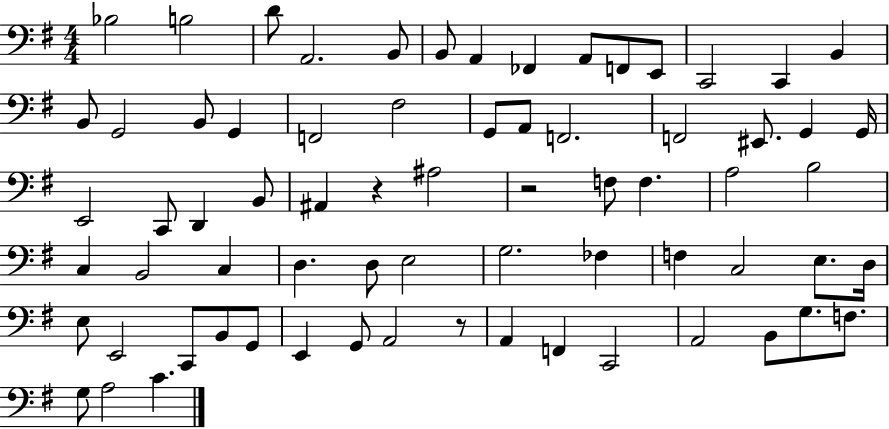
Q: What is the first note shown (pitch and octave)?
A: Bb3